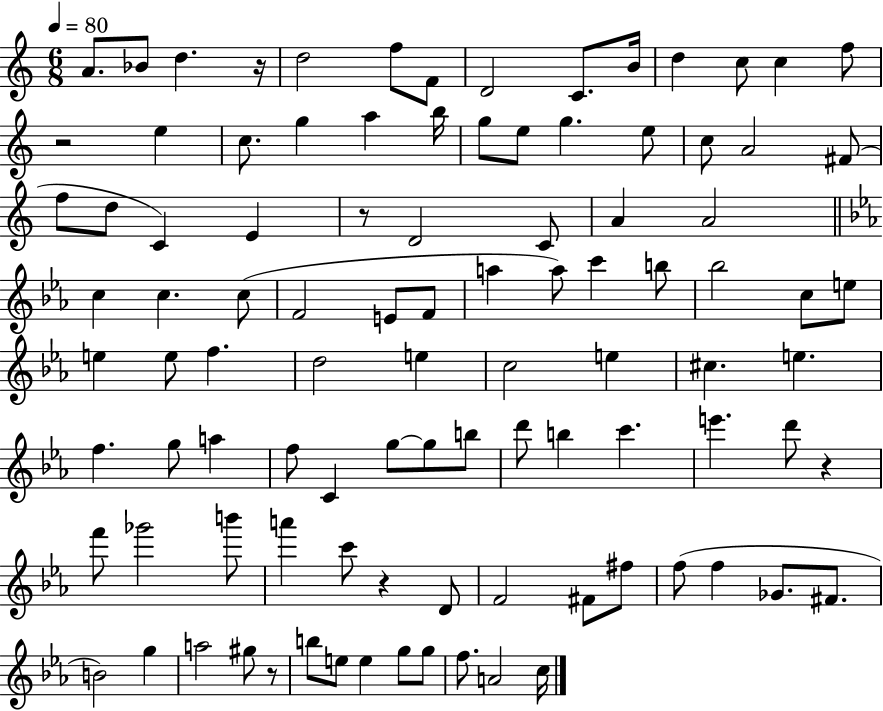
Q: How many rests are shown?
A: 6